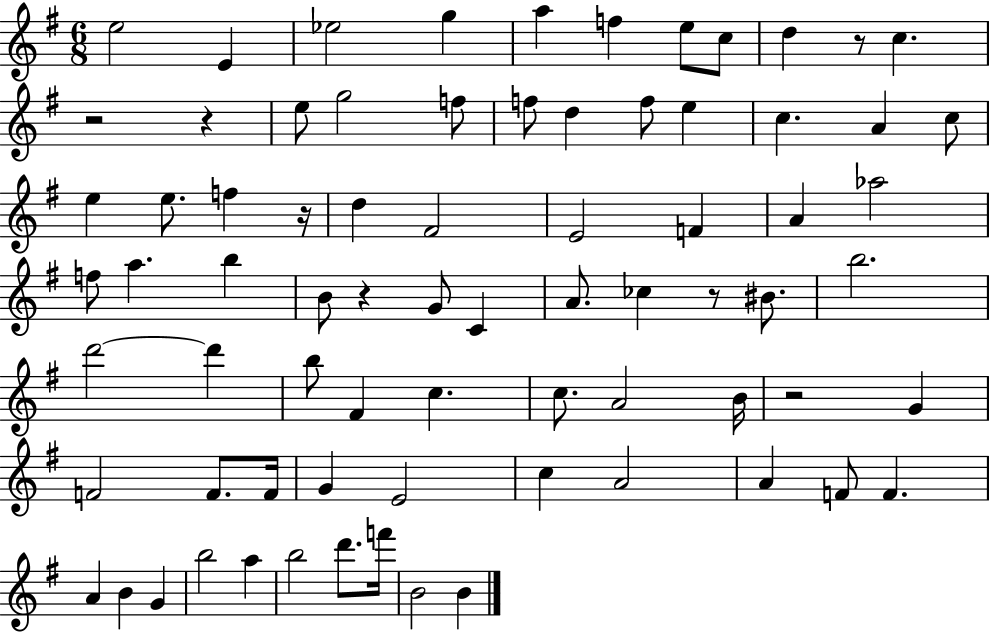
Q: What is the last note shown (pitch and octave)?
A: B4